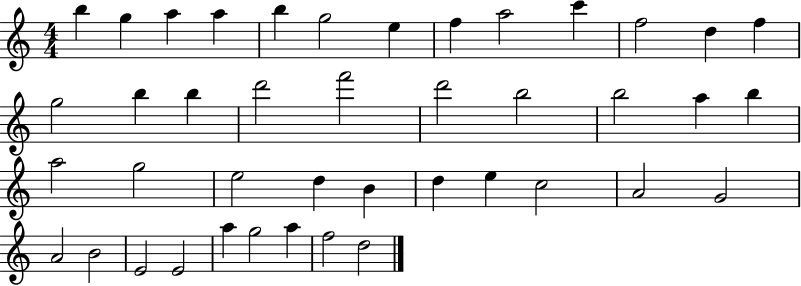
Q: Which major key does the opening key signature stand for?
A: C major